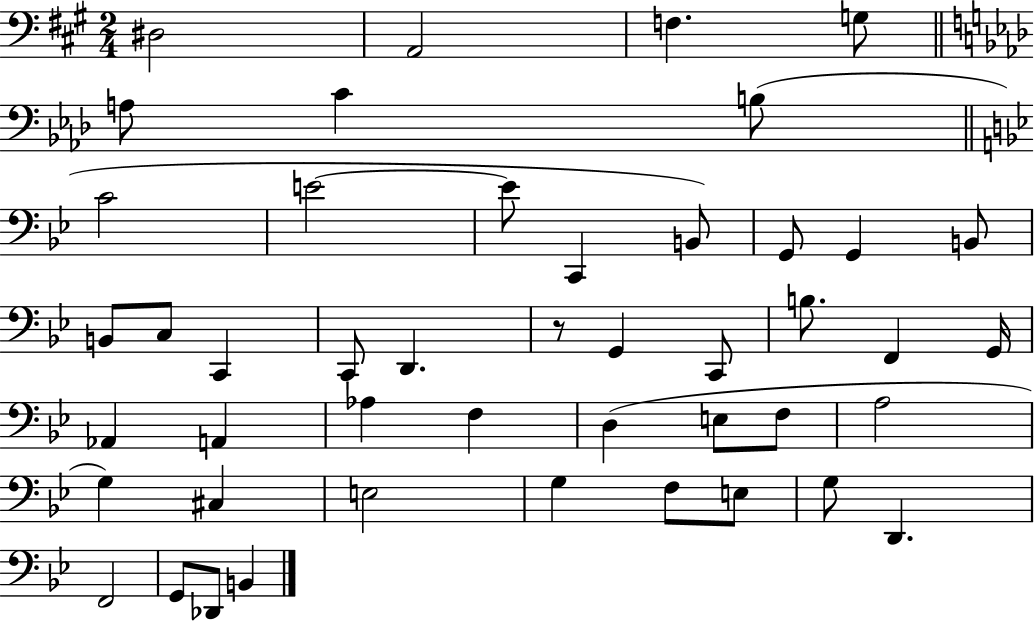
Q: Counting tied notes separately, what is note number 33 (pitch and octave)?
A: A3